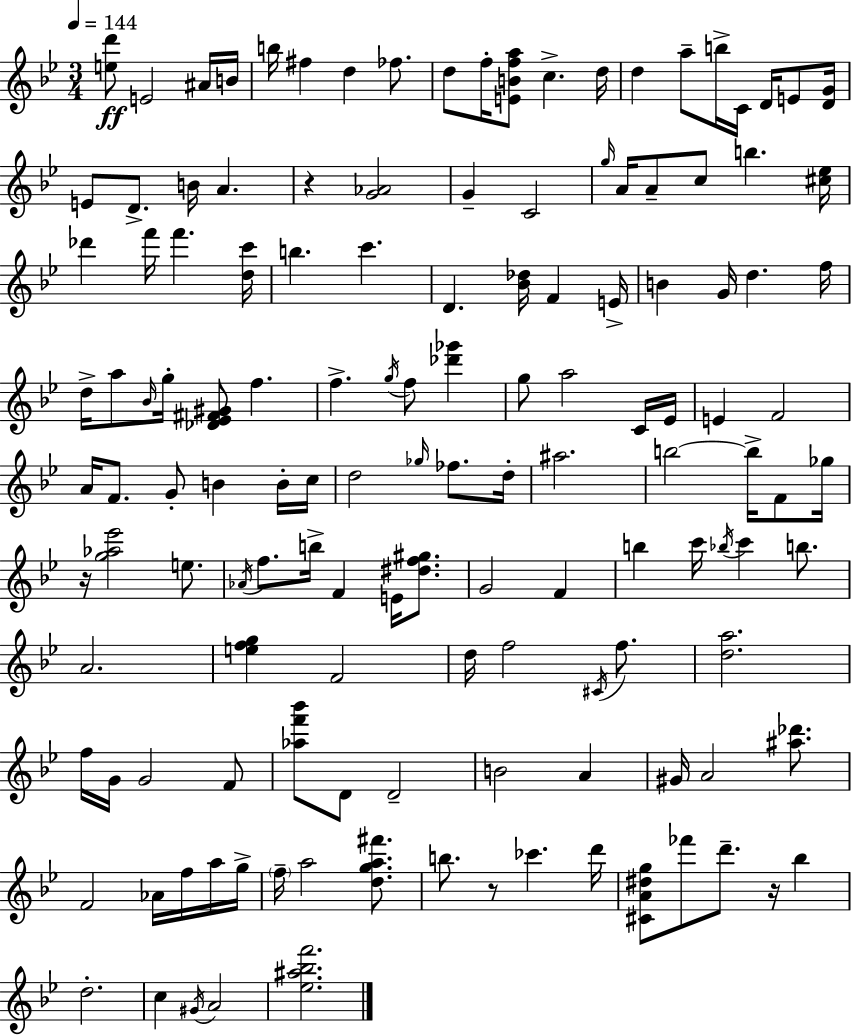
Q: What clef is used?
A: treble